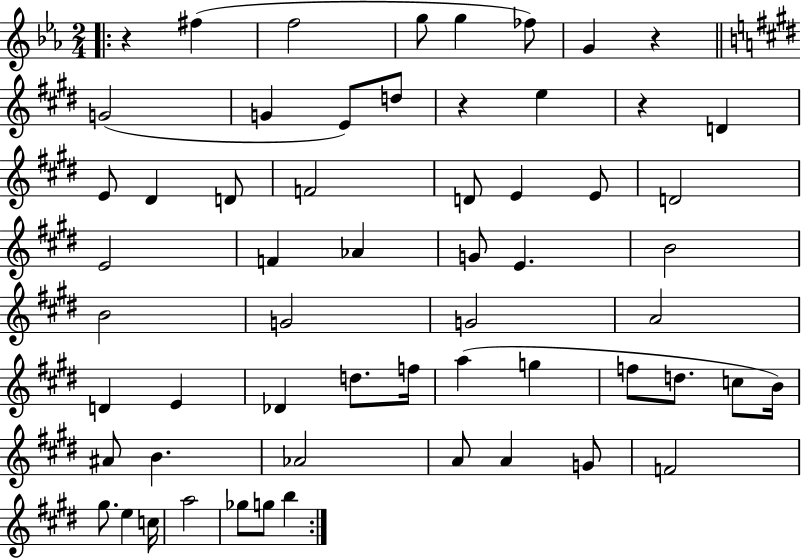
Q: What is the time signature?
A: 2/4